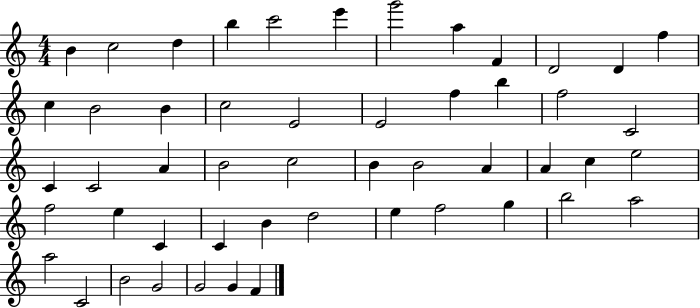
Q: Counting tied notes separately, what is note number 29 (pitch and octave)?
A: B4